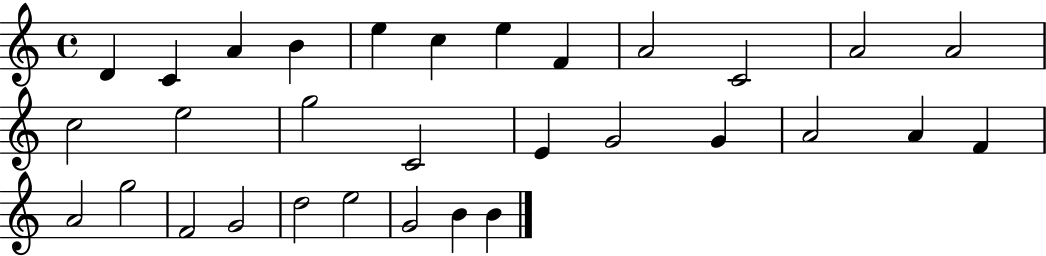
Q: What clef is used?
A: treble